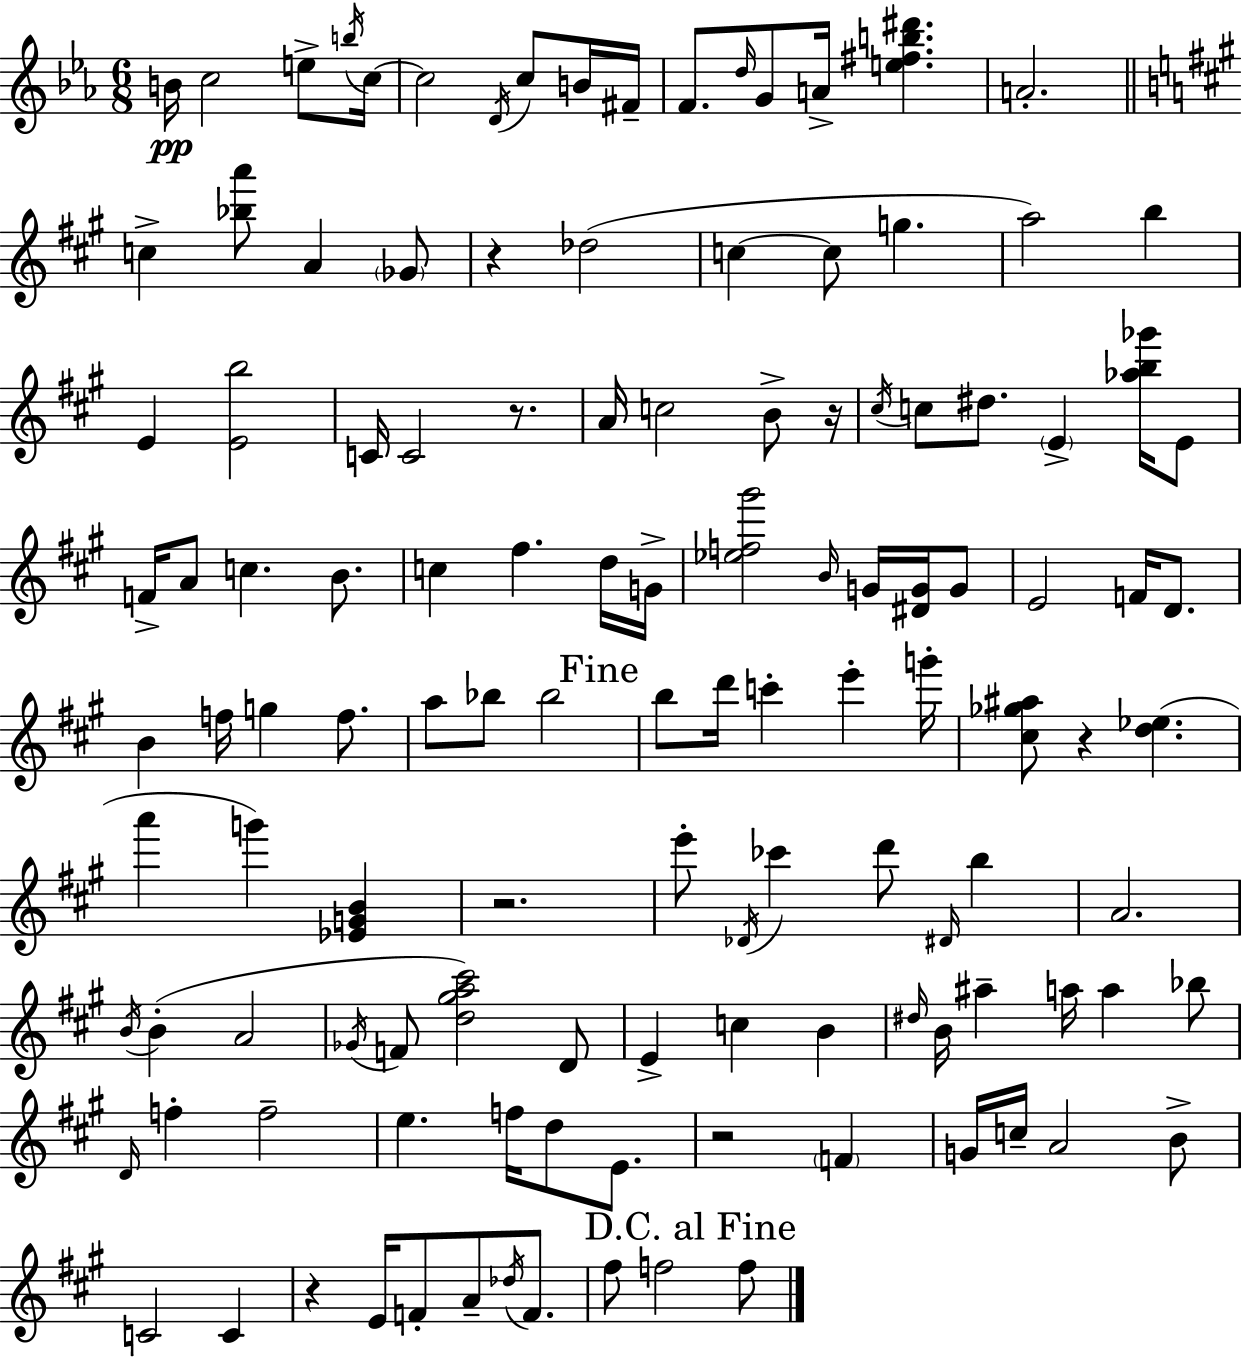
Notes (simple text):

B4/s C5/h E5/e {B5/s} C5/s C5/h {D4/s} C5/e B4/s F#4/s F4/e. {D5/s} G4/e A4/s [E5,F#5,B5,D#6]/q. A4/h. C5/q [Bb5,A6]/e A4/q Gb4/e R/q Db5/h C5/q C5/e G5/q. A5/h B5/q E4/q [E4,B5]/h C4/s C4/h R/e. A4/s C5/h B4/e R/s {C#5/s} C5/e D#5/e. E4/q [Ab5,B5,Gb6]/s E4/e F4/s A4/e C5/q. B4/e. C5/q F#5/q. D5/s G4/s [Eb5,F5,G#6]/h {B4/s} G4/s [D#4,G4]/s G4/e E4/h F4/s D4/e. B4/q F5/s G5/q F5/e. A5/e Bb5/e Bb5/h B5/e D6/s C6/q E6/q G6/s [C#5,Gb5,A#5]/e R/q [D5,Eb5]/q. A6/q G6/q [Eb4,G4,B4]/q R/h. E6/e {Db4/s} Cb6/q D6/e {D#4/s} B5/q A4/h. {B4/s} B4/q A4/h {Gb4/s} F4/e [D5,G#5,A5,C#6]/h D4/e E4/q C5/q B4/q {D#5/s} B4/s A#5/q A5/s A5/q Bb5/e {D4/s} F5/q F5/h E5/q. F5/s D5/e E4/e. R/h F4/q G4/s C5/s A4/h B4/e C4/h C4/q R/q E4/s F4/e A4/e {Db5/s} F4/e. F#5/e F5/h F5/e